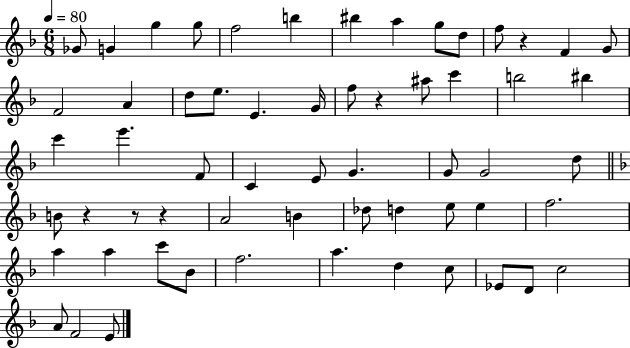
{
  \clef treble
  \numericTimeSignature
  \time 6/8
  \key f \major
  \tempo 4 = 80
  ges'8 g'4 g''4 g''8 | f''2 b''4 | bis''4 a''4 g''8 d''8 | f''8 r4 f'4 g'8 | \break f'2 a'4 | d''8 e''8. e'4. g'16 | f''8 r4 ais''8 c'''4 | b''2 bis''4 | \break c'''4 e'''4. f'8 | c'4 e'8 g'4. | g'8 g'2 d''8 | \bar "||" \break \key f \major b'8 r4 r8 r4 | a'2 b'4 | des''8 d''4 e''8 e''4 | f''2. | \break a''4 a''4 c'''8 bes'8 | f''2. | a''4. d''4 c''8 | ees'8 d'8 c''2 | \break a'8 f'2 e'8 | \bar "|."
}